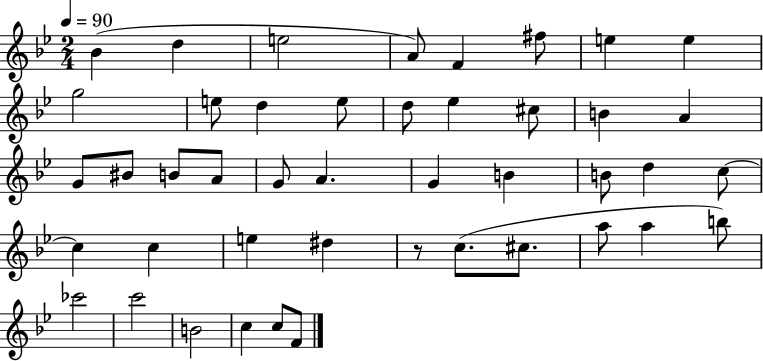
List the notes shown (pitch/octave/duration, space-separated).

Bb4/q D5/q E5/h A4/e F4/q F#5/e E5/q E5/q G5/h E5/e D5/q E5/e D5/e Eb5/q C#5/e B4/q A4/q G4/e B#4/e B4/e A4/e G4/e A4/q. G4/q B4/q B4/e D5/q C5/e C5/q C5/q E5/q D#5/q R/e C5/e. C#5/e. A5/e A5/q B5/e Cb6/h C6/h B4/h C5/q C5/e F4/e